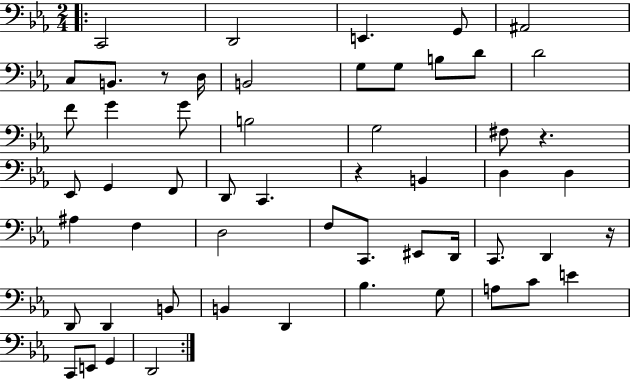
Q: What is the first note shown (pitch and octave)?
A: C2